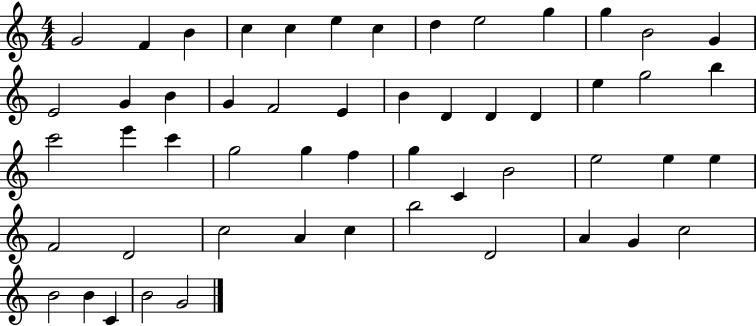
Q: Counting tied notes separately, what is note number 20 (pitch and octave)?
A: B4